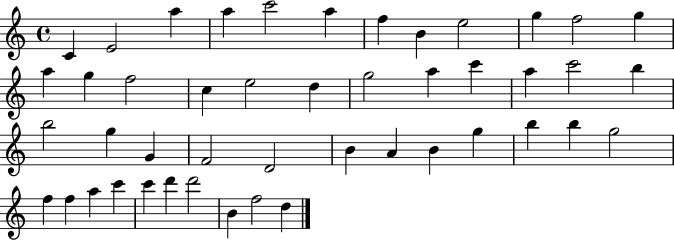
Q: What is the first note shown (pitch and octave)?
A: C4